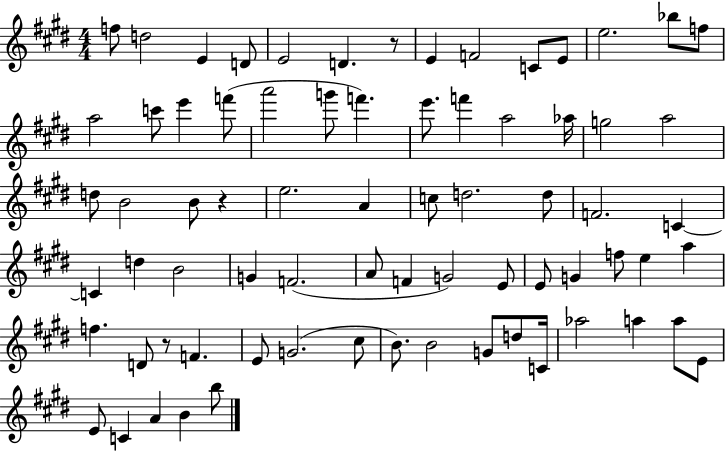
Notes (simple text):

F5/e D5/h E4/q D4/e E4/h D4/q. R/e E4/q F4/h C4/e E4/e E5/h. Bb5/e F5/e A5/h C6/e E6/q F6/e A6/h G6/e F6/q. E6/e. F6/q A5/h Ab5/s G5/h A5/h D5/e B4/h B4/e R/q E5/h. A4/q C5/e D5/h. D5/e F4/h. C4/q C4/q D5/q B4/h G4/q F4/h. A4/e F4/q G4/h E4/e E4/e G4/q F5/e E5/q A5/q F5/q. D4/e R/e F4/q. E4/e G4/h. C#5/e B4/e. B4/h G4/e D5/e C4/s Ab5/h A5/q A5/e E4/e E4/e C4/q A4/q B4/q B5/e